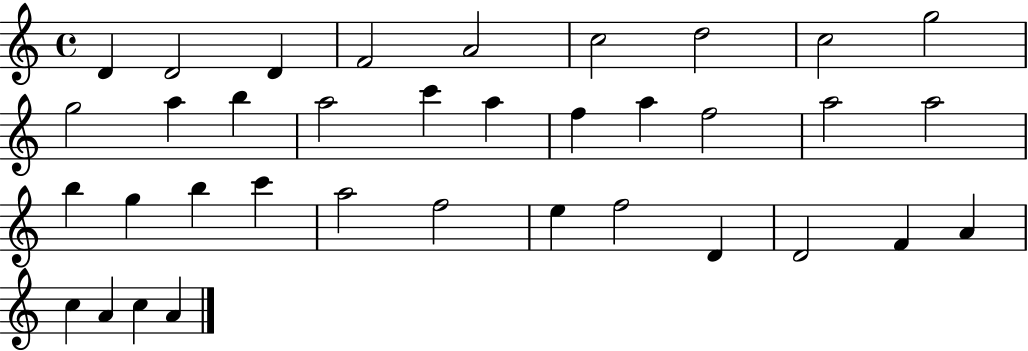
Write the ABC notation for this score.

X:1
T:
M:C
L:1/8
K:C
D2 D4 D2 | F4 A4 | c4 d4 | c4 g4 |
g4 a2 b2 | a4 c'2 a2 | f2 a2 f4 | a4 a4 |
b2 g2 b2 c'2 | a4 f4 | e2 f4 D2 | D4 F2 A2 |
c2 A2 c2 A2 |]